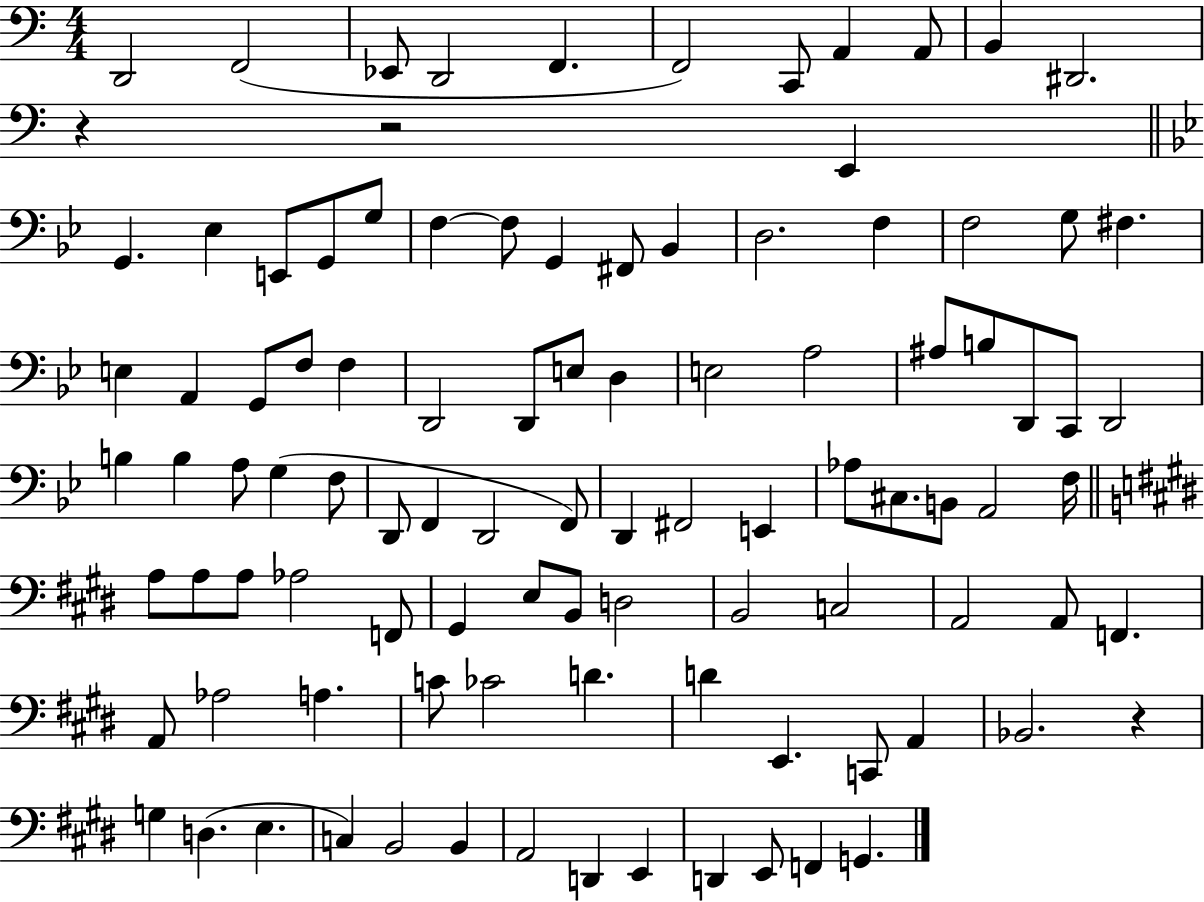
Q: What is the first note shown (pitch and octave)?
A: D2